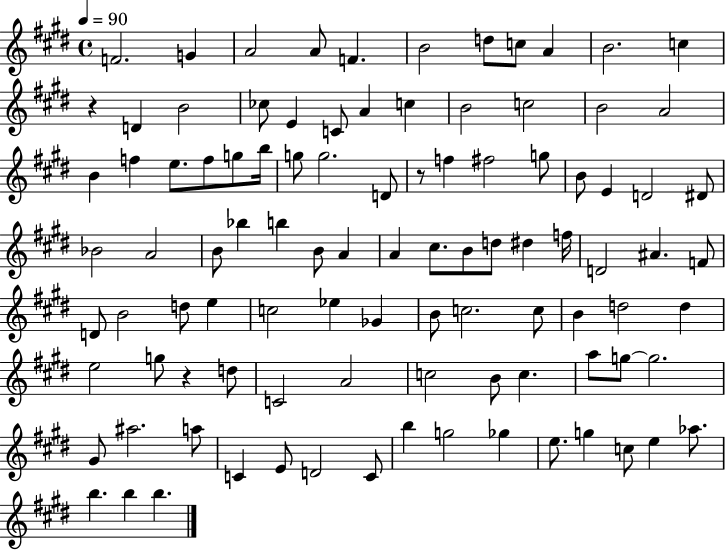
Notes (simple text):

F4/h. G4/q A4/h A4/e F4/q. B4/h D5/e C5/e A4/q B4/h. C5/q R/q D4/q B4/h Cb5/e E4/q C4/e A4/q C5/q B4/h C5/h B4/h A4/h B4/q F5/q E5/e. F5/e G5/e B5/s G5/e G5/h. D4/e R/e F5/q F#5/h G5/e B4/e E4/q D4/h D#4/e Bb4/h A4/h B4/e Bb5/q B5/q B4/e A4/q A4/q C#5/e. B4/e D5/e D#5/q F5/s D4/h A#4/q. F4/e D4/e B4/h D5/e E5/q C5/h Eb5/q Gb4/q B4/e C5/h. C5/e B4/q D5/h D5/q E5/h G5/e R/q D5/e C4/h A4/h C5/h B4/e C5/q. A5/e G5/e G5/h. G#4/e A#5/h. A5/e C4/q E4/e D4/h C4/e B5/q G5/h Gb5/q E5/e. G5/q C5/e E5/q Ab5/e. B5/q. B5/q B5/q.